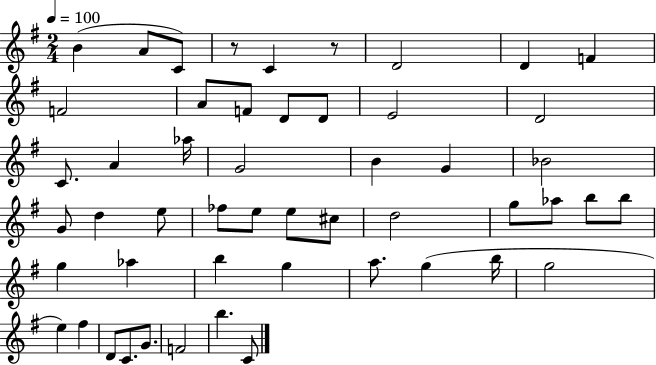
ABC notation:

X:1
T:
M:2/4
L:1/8
Q:1/4=100
K:G
(B2 A C) | z C2 z | D4 | D2 =F2 |
=F4 | A =F D D | E4 | D4 |
C3/2 A2 _a/2 | G4 | B2 G2 | _B4 |
G d2 e | _f e e ^c | d4 | g _a b b |
g2 _a2 | b2 g2 | a3/2 (g2 b/2 | g4 |
e2) f2 | D C3/2 G3/2 | =F4 | b3 C |]